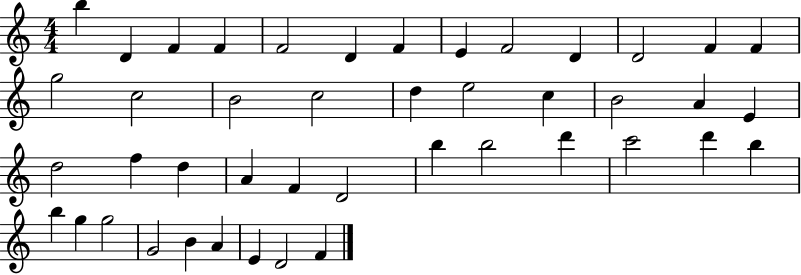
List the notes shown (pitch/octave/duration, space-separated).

B5/q D4/q F4/q F4/q F4/h D4/q F4/q E4/q F4/h D4/q D4/h F4/q F4/q G5/h C5/h B4/h C5/h D5/q E5/h C5/q B4/h A4/q E4/q D5/h F5/q D5/q A4/q F4/q D4/h B5/q B5/h D6/q C6/h D6/q B5/q B5/q G5/q G5/h G4/h B4/q A4/q E4/q D4/h F4/q